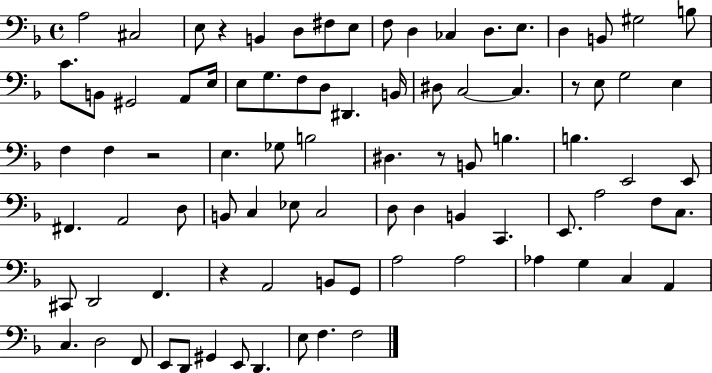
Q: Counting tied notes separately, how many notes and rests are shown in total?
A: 87